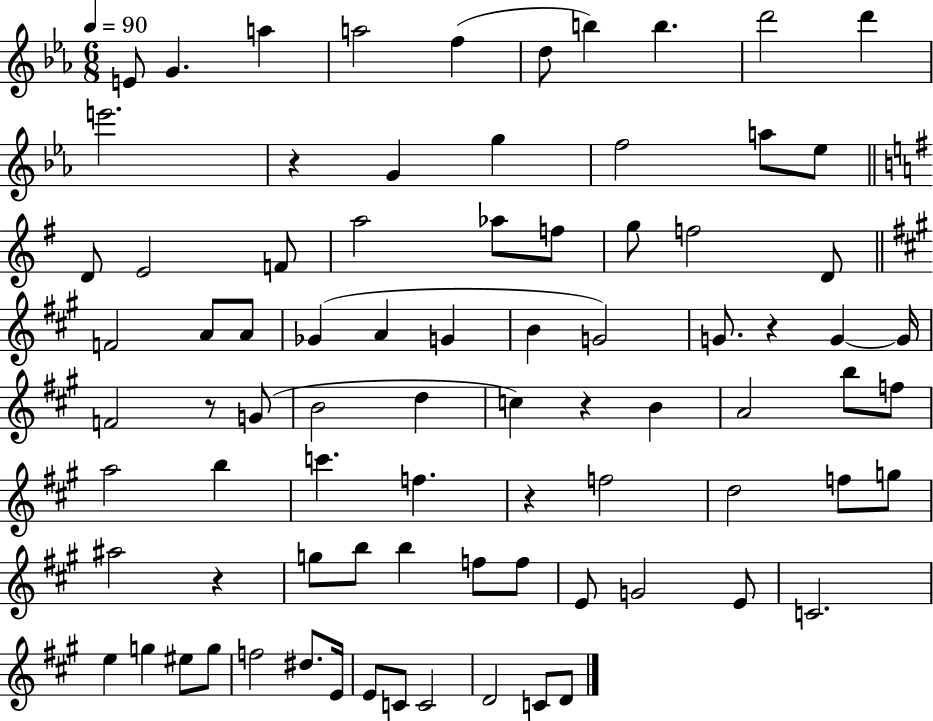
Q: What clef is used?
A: treble